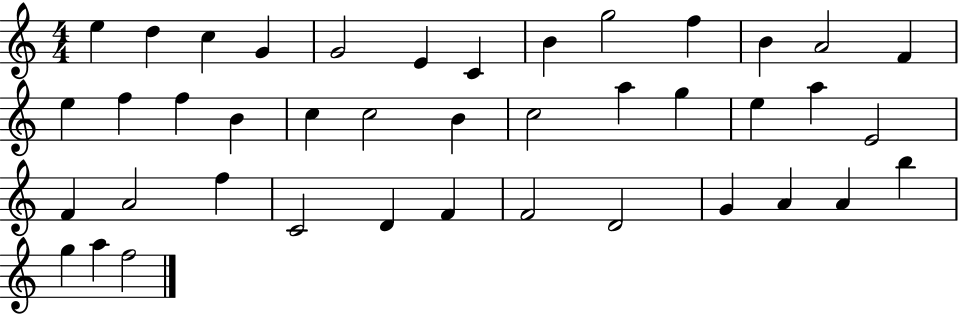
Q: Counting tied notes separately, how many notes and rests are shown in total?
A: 41